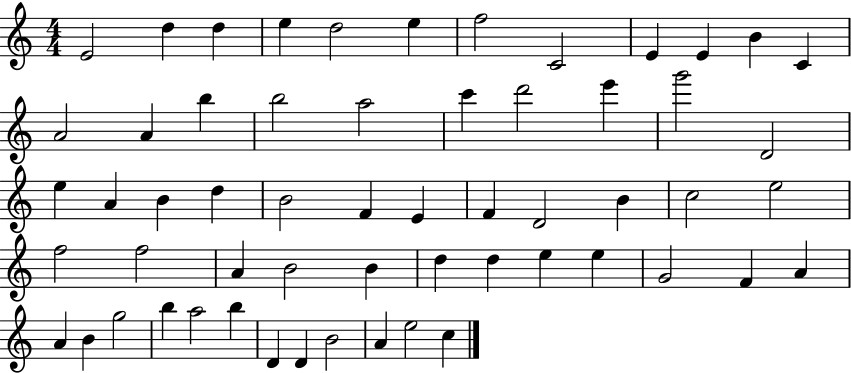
E4/h D5/q D5/q E5/q D5/h E5/q F5/h C4/h E4/q E4/q B4/q C4/q A4/h A4/q B5/q B5/h A5/h C6/q D6/h E6/q G6/h D4/h E5/q A4/q B4/q D5/q B4/h F4/q E4/q F4/q D4/h B4/q C5/h E5/h F5/h F5/h A4/q B4/h B4/q D5/q D5/q E5/q E5/q G4/h F4/q A4/q A4/q B4/q G5/h B5/q A5/h B5/q D4/q D4/q B4/h A4/q E5/h C5/q